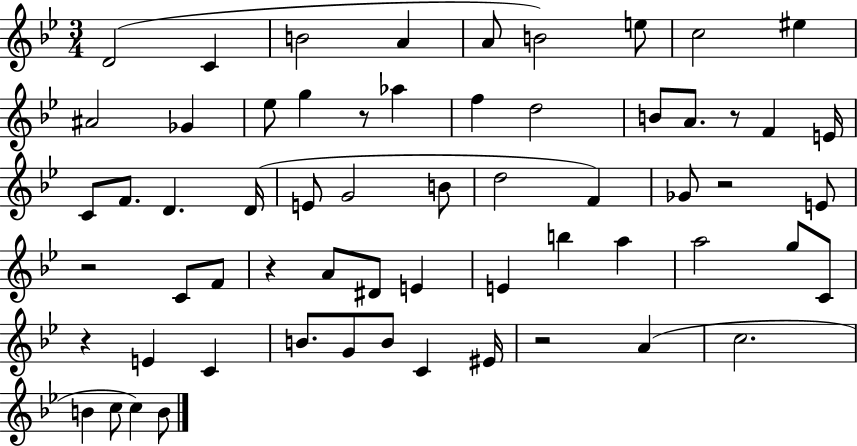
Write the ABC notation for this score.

X:1
T:
M:3/4
L:1/8
K:Bb
(D4 C2 | =B4 A2 | A =B4) =e | c4 ^e2 |
^A4 _G2 | e g2 z _a2 | f2 d4 | =B A3/2 z F2 =E/2 |
C F3/2 D3 (D/2 | =E G4 =B | d4 F2) | _G z4 =E |
z4 C F | z2 A ^D =E2 | =E2 =b2 a2 | a4 g C |
z2 =E2 C2 | =B3/2 G =B C2 ^E/2 | z4 (A2 | c6 |
=B2 c c2) =B |]